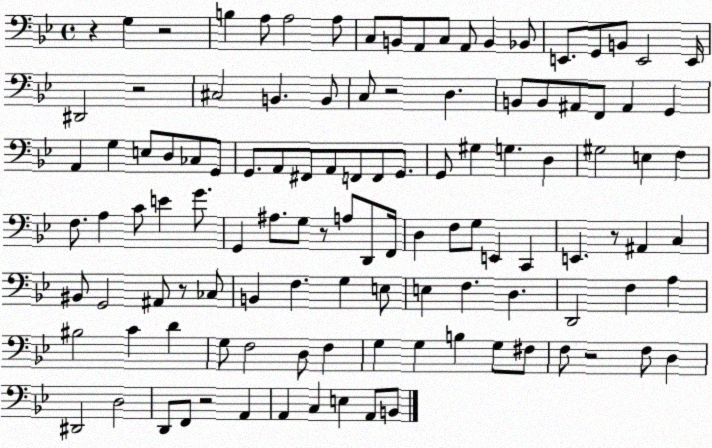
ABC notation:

X:1
T:
M:C
L:1/8
K:Bb clef=bass
z2 G,2 z4 | =B,2 A, A,4 A, | C, =B,, A,, C, A,, =B,,2 _B,, | =E,,3/2 G,, =B,, =E,,4 =E,,/2 |
^D,,4 z4 | ^C,4 =B,,3 =B,, | C, z4 D,3 | =B,, =B,, ^A,, F,, ^A,,2 G,,2 |
A,,2 G,2 =E, D, _C, G,, | G,,3/2 A,, ^F,, A,, =F,, =F,, G,,3/2 | G,, ^G,2 =G,3 D,2 | ^G,4 =E,2 F,2 |
F,3/2 A,2 C =E2 G3/2 | G,,2 ^A,3/2 G, z =A, D,, F,,/2 | D,2 F, G, =E,,2 C,,2 | =E,,3 z ^A,,2 C,2 |
^B,, G,,4 ^A,, z _C, | =B,,2 F,3 G,2 =E, | =E,2 F,3 D,3 | D,,4 F,2 A,2 |
^B,4 C2 D2 | G, F,4 D, F,2 | G,2 G,2 =B,2 G, ^F, | F, z4 F, D,2 |
^D,,4 =D,4 | D,, F,, z4 A,,2 | A,,2 C,2 =E,2 A,, =B,, |]